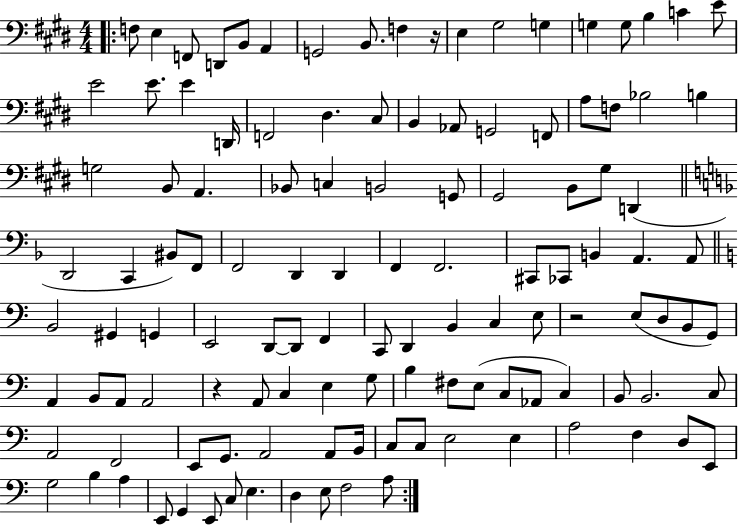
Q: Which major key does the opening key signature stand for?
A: E major